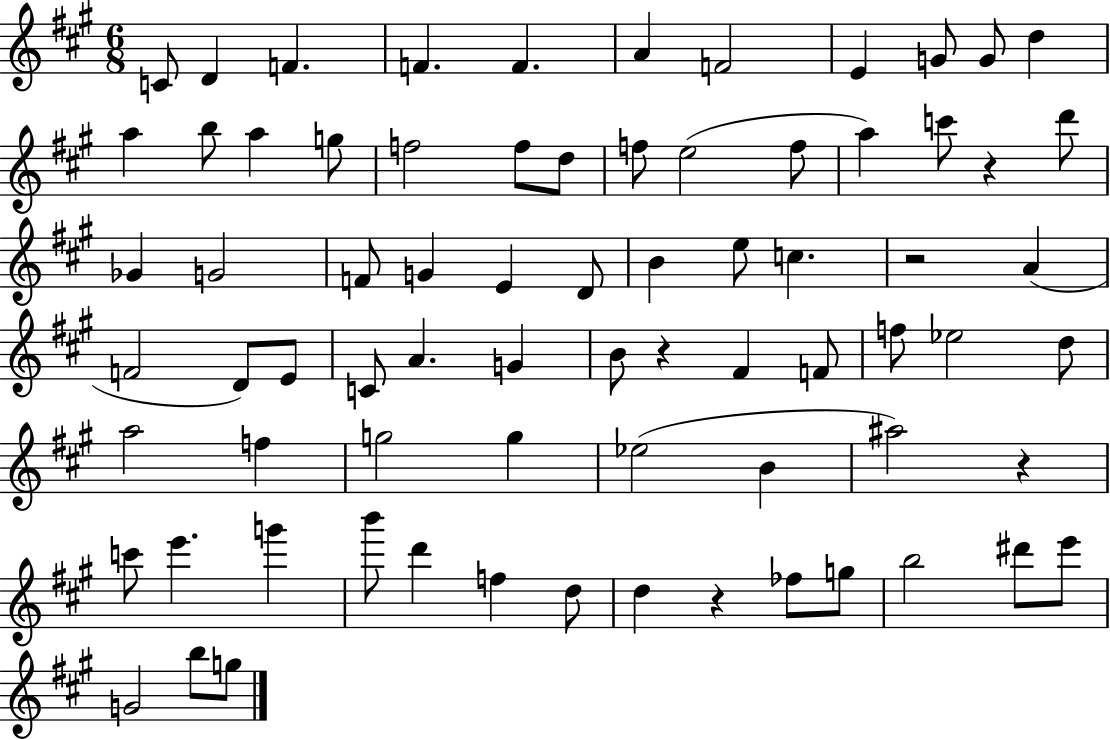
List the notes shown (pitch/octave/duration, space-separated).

C4/e D4/q F4/q. F4/q. F4/q. A4/q F4/h E4/q G4/e G4/e D5/q A5/q B5/e A5/q G5/e F5/h F5/e D5/e F5/e E5/h F5/e A5/q C6/e R/q D6/e Gb4/q G4/h F4/e G4/q E4/q D4/e B4/q E5/e C5/q. R/h A4/q F4/h D4/e E4/e C4/e A4/q. G4/q B4/e R/q F#4/q F4/e F5/e Eb5/h D5/e A5/h F5/q G5/h G5/q Eb5/h B4/q A#5/h R/q C6/e E6/q. G6/q B6/e D6/q F5/q D5/e D5/q R/q Fb5/e G5/e B5/h D#6/e E6/e G4/h B5/e G5/e